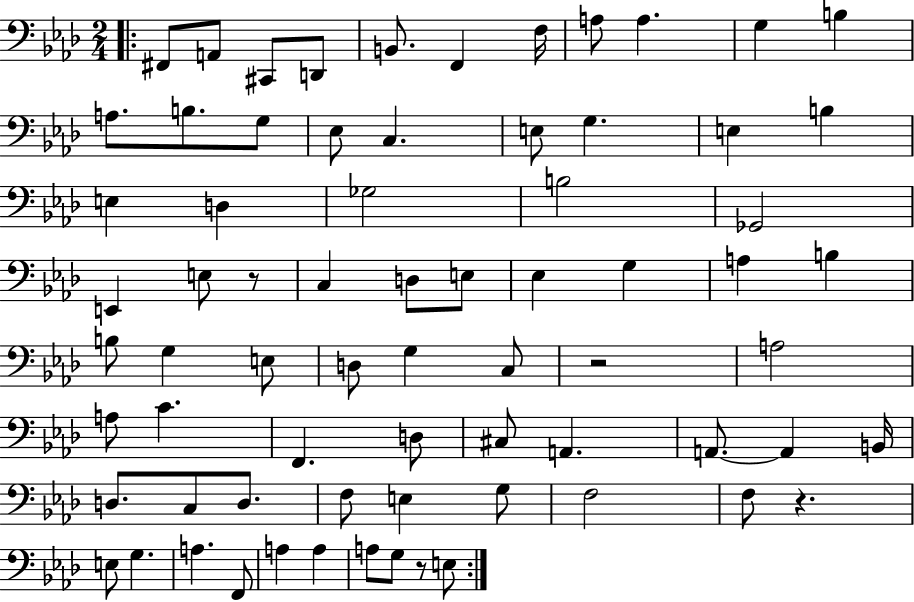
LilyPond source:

{
  \clef bass
  \numericTimeSignature
  \time 2/4
  \key aes \major
  \repeat volta 2 { \bar ".|:" fis,8 a,8 cis,8 d,8 | b,8. f,4 f16 | a8 a4. | g4 b4 | \break a8. b8. g8 | ees8 c4. | e8 g4. | e4 b4 | \break e4 d4 | ges2 | b2 | ges,2 | \break e,4 e8 r8 | c4 d8 e8 | ees4 g4 | a4 b4 | \break b8 g4 e8 | d8 g4 c8 | r2 | a2 | \break a8 c'4. | f,4. d8 | cis8 a,4. | a,8.~ a,4 b,16 | \break d8. c8 d8. | f8 e4 g8 | f2 | f8 r4. | \break e8 g4. | a4. f,8 | a4 a4 | a8 g8 r8 e8 | \break }
}